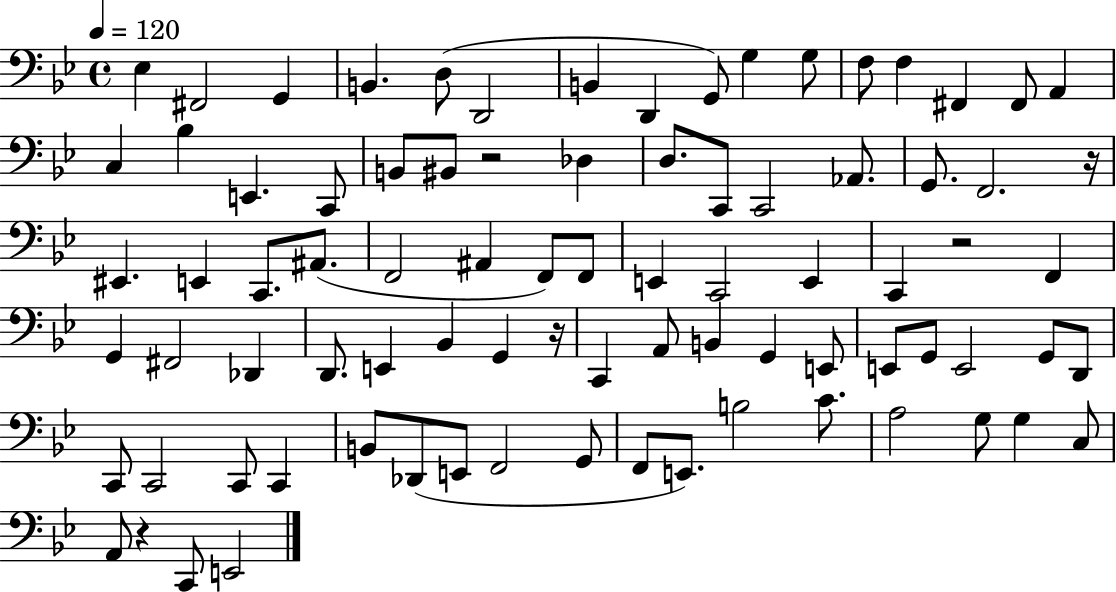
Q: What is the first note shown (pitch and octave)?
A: Eb3